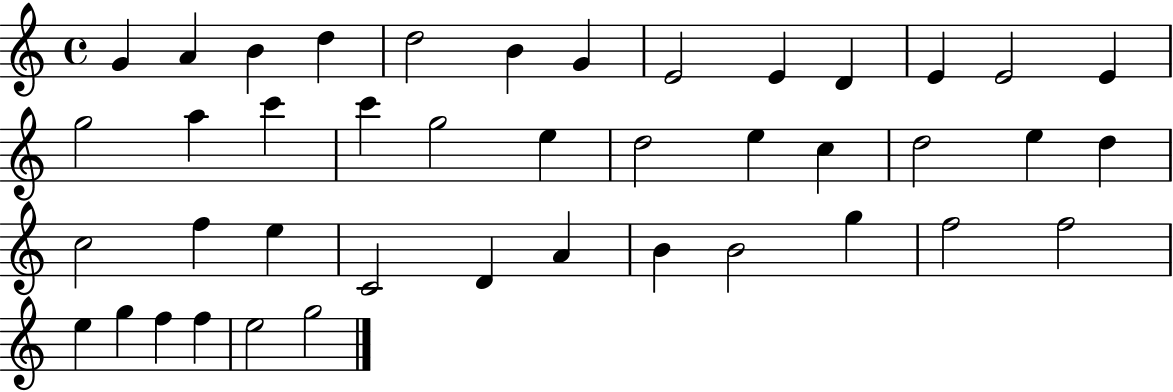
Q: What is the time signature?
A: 4/4